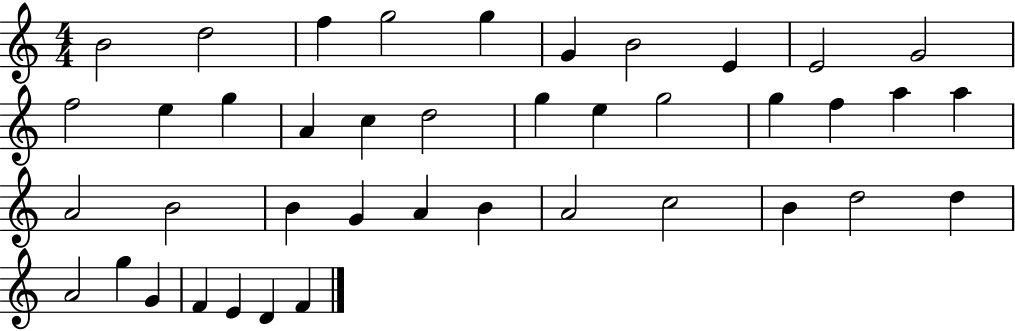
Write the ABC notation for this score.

X:1
T:
M:4/4
L:1/8
K:C
B4 d4 | f2 g4 g2 | G2 B4 E2 | E4 G4 |
f4 e2 g2 | A2 c2 d4 | g2 e2 g4 | g2 f2 a2 a2 |
A4 B4 | B2 G2 A2 B2 | A4 c4 | B2 d4 d2 |
A4 g2 G2 | F2 E2 D2 F2 |]